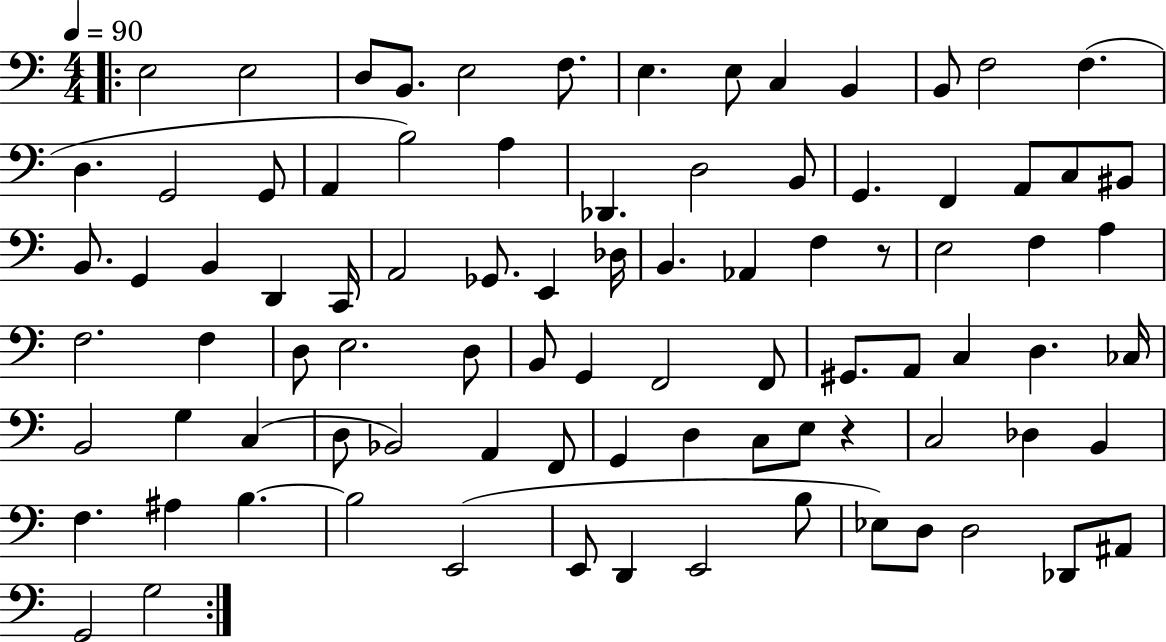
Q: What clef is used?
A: bass